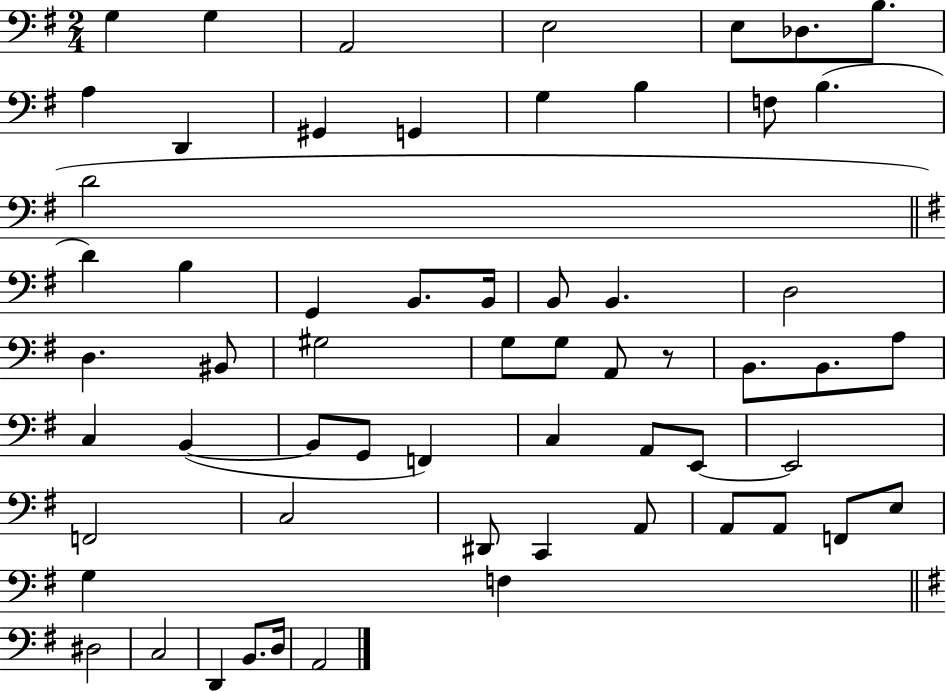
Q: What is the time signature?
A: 2/4